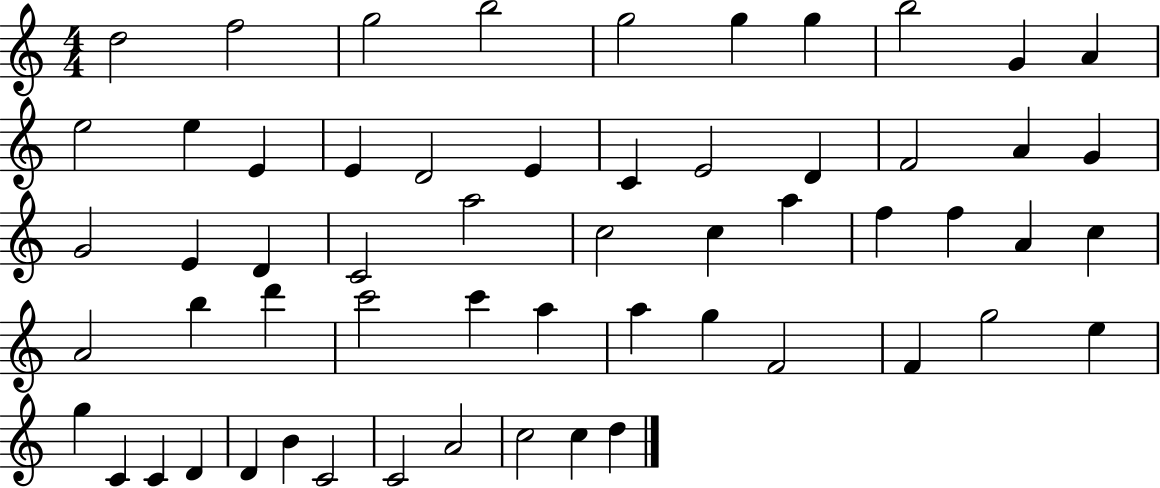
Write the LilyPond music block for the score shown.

{
  \clef treble
  \numericTimeSignature
  \time 4/4
  \key c \major
  d''2 f''2 | g''2 b''2 | g''2 g''4 g''4 | b''2 g'4 a'4 | \break e''2 e''4 e'4 | e'4 d'2 e'4 | c'4 e'2 d'4 | f'2 a'4 g'4 | \break g'2 e'4 d'4 | c'2 a''2 | c''2 c''4 a''4 | f''4 f''4 a'4 c''4 | \break a'2 b''4 d'''4 | c'''2 c'''4 a''4 | a''4 g''4 f'2 | f'4 g''2 e''4 | \break g''4 c'4 c'4 d'4 | d'4 b'4 c'2 | c'2 a'2 | c''2 c''4 d''4 | \break \bar "|."
}